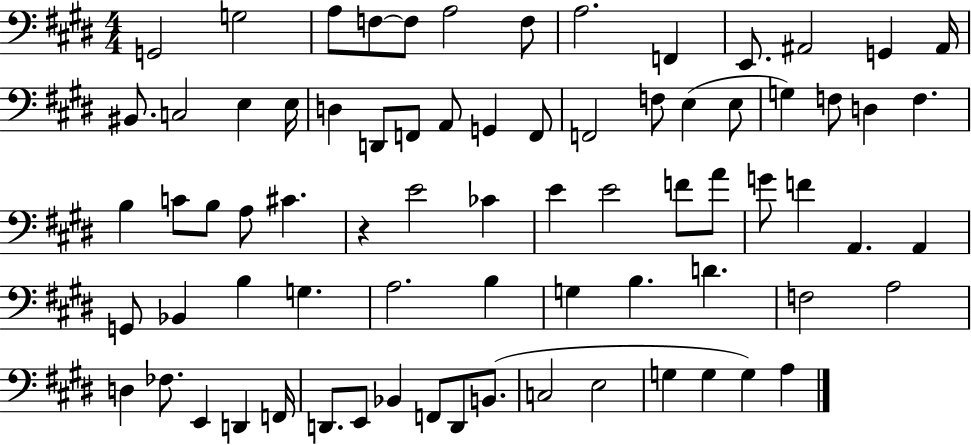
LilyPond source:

{
  \clef bass
  \numericTimeSignature
  \time 4/4
  \key e \major
  g,2 g2 | a8 f8~ f8 a2 f8 | a2. f,4 | e,8. ais,2 g,4 ais,16 | \break bis,8. c2 e4 e16 | d4 d,8 f,8 a,8 g,4 f,8 | f,2 f8 e4( e8 | g4) f8 d4 f4. | \break b4 c'8 b8 a8 cis'4. | r4 e'2 ces'4 | e'4 e'2 f'8 a'8 | g'8 f'4 a,4. a,4 | \break g,8 bes,4 b4 g4. | a2. b4 | g4 b4. d'4. | f2 a2 | \break d4 fes8. e,4 d,4 f,16 | d,8. e,8 bes,4 f,8 d,8 b,8.( | c2 e2 | g4 g4 g4) a4 | \break \bar "|."
}